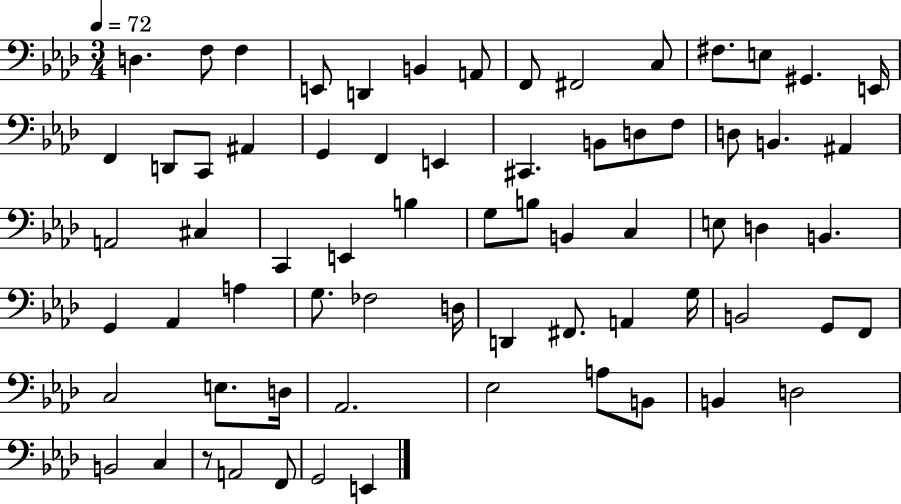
{
  \clef bass
  \numericTimeSignature
  \time 3/4
  \key aes \major
  \tempo 4 = 72
  d4. f8 f4 | e,8 d,4 b,4 a,8 | f,8 fis,2 c8 | fis8. e8 gis,4. e,16 | \break f,4 d,8 c,8 ais,4 | g,4 f,4 e,4 | cis,4. b,8 d8 f8 | d8 b,4. ais,4 | \break a,2 cis4 | c,4 e,4 b4 | g8 b8 b,4 c4 | e8 d4 b,4. | \break g,4 aes,4 a4 | g8. fes2 d16 | d,4 fis,8. a,4 g16 | b,2 g,8 f,8 | \break c2 e8. d16 | aes,2. | ees2 a8 b,8 | b,4 d2 | \break b,2 c4 | r8 a,2 f,8 | g,2 e,4 | \bar "|."
}